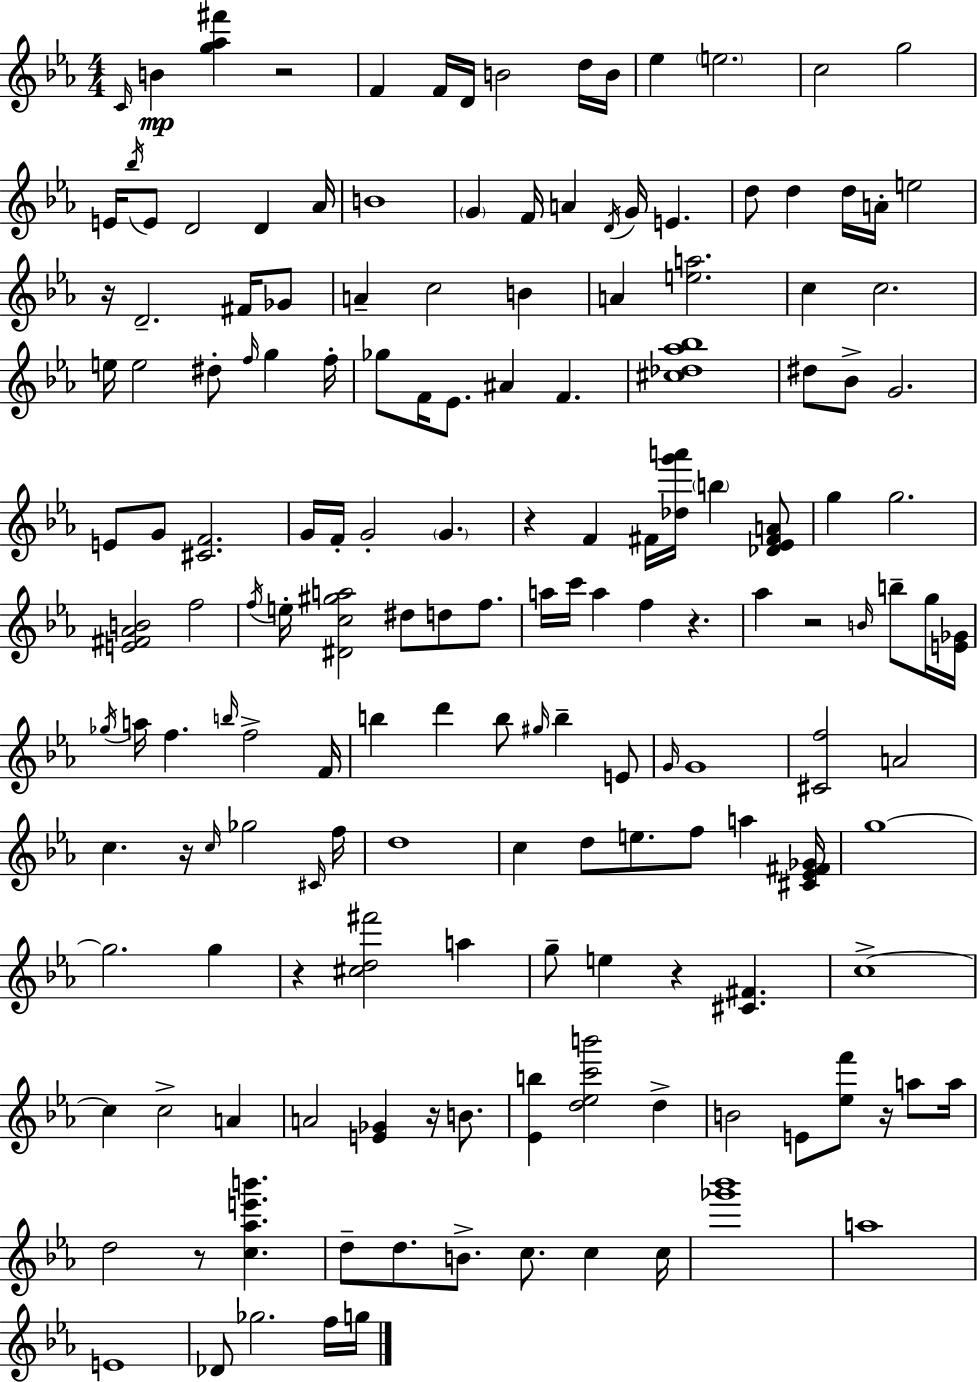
{C4/s} B4/q [G5,Ab5,F#6]/q R/h F4/q F4/s D4/s B4/h D5/s B4/s Eb5/q E5/h. C5/h G5/h E4/s {Bb5/s} E4/e D4/h D4/q Ab4/s B4/w G4/q F4/s A4/q {D4/s} G4/s E4/q. D5/e D5/q D5/s A4/s E5/h R/s D4/h. F#4/s Gb4/e A4/q C5/h B4/q A4/q [E5,A5]/h. C5/q C5/h. E5/s E5/h D#5/e {F5/s} G5/q F5/s Gb5/e F4/s Eb4/e. A#4/q F4/q. [C#5,Db5,Ab5,Bb5]/w D#5/e Bb4/e G4/h. E4/e G4/e [C#4,F4]/h. G4/s F4/s G4/h G4/q. R/q F4/q F#4/s [Db5,G6,A6]/s B5/q [Db4,Eb4,F#4,A4]/e G5/q G5/h. [E4,F#4,Ab4,B4]/h F5/h {F5/s} E5/s [D#4,C5,G#5,A5]/h D#5/e D5/e F5/e. A5/s C6/s A5/q F5/q R/q. Ab5/q R/h {B4/s} B5/e G5/s [E4,Gb4]/s {Gb5/s} A5/s F5/q. {B5/s} F5/h F4/s B5/q D6/q B5/e {G#5/s} B5/q E4/e {G4/s} G4/w [C#4,F5]/h A4/h C5/q. R/s {C5/s} Gb5/h {C#4/s} F5/s D5/w C5/q D5/e E5/e. F5/e A5/q [C#4,Eb4,F#4,Gb4]/s G5/w G5/h. G5/q R/q [C#5,D5,F#6]/h A5/q G5/e E5/q R/q [C#4,F#4]/q. C5/w C5/q C5/h A4/q A4/h [E4,Gb4]/q R/s B4/e. [Eb4,B5]/q [D5,Eb5,C6,B6]/h D5/q B4/h E4/e [Eb5,F6]/e R/s A5/e A5/s D5/h R/e [C5,Ab5,E6,B6]/q. D5/e D5/e. B4/e. C5/e. C5/q C5/s [Gb6,Bb6]/w A5/w E4/w Db4/e Gb5/h. F5/s G5/s